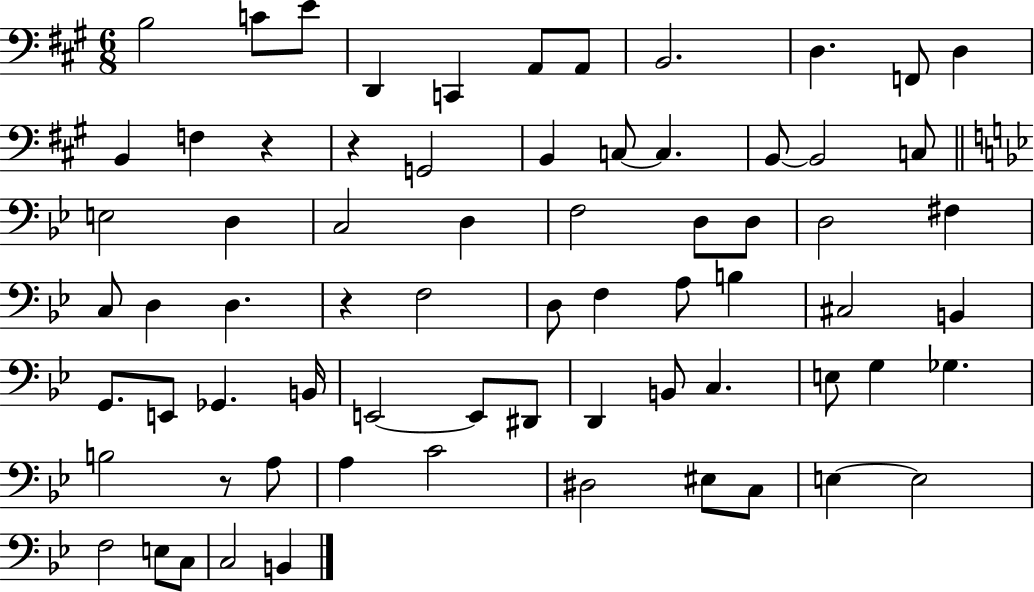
B3/h C4/e E4/e D2/q C2/q A2/e A2/e B2/h. D3/q. F2/e D3/q B2/q F3/q R/q R/q G2/h B2/q C3/e C3/q. B2/e B2/h C3/e E3/h D3/q C3/h D3/q F3/h D3/e D3/e D3/h F#3/q C3/e D3/q D3/q. R/q F3/h D3/e F3/q A3/e B3/q C#3/h B2/q G2/e. E2/e Gb2/q. B2/s E2/h E2/e D#2/e D2/q B2/e C3/q. E3/e G3/q Gb3/q. B3/h R/e A3/e A3/q C4/h D#3/h E#3/e C3/e E3/q E3/h F3/h E3/e C3/e C3/h B2/q